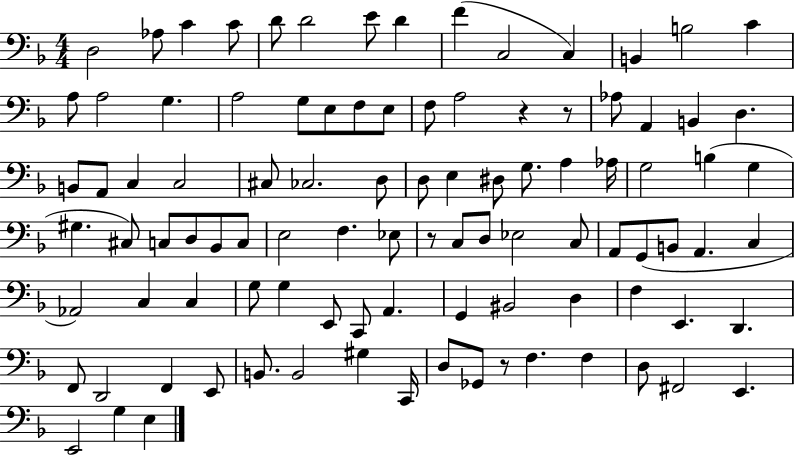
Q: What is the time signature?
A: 4/4